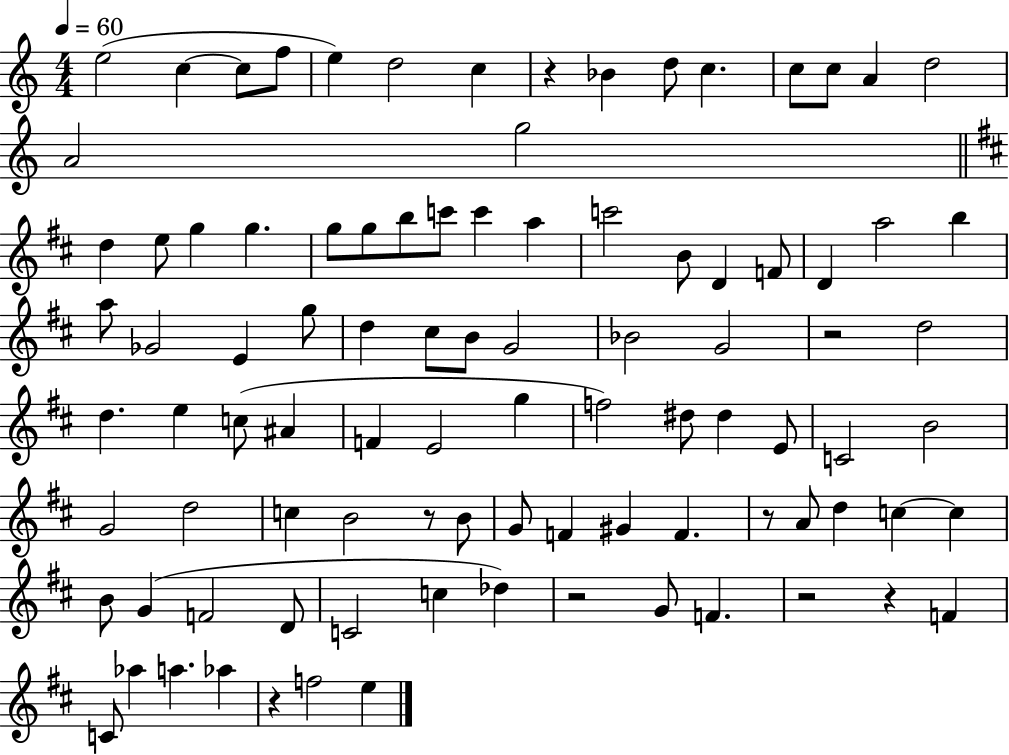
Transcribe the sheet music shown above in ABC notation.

X:1
T:
M:4/4
L:1/8
Q:1/4=60
K:C
(e4 c2- c f | e2) d4 c2 | z2 _B2 d c3 | c c A2 d4 |
A4 g4 ||
K:D
d2 e g2 g3 | g g b =c' =c'2 a2 | =c'4 B D2 =F | D2 a4 b2 |
a _G4 E2 =g | d2 c B G4 | _B4 G4 | z4 d4 |
d3 e2 (=c ^A2 | =F2 E4 g2 | =f4) ^d ^d2 E | =C4 B4 |
G4 d4 | =c2 B4 z B | G =F2 ^G2 =F3 | z A d2 =c2- =c2 |
B (G2 =F4 D | =C4 =c2 _d2) | z4 G =F3 | z4 z2 =F2 |
=C _a2 =a3 _a2 | z2 =f4 e2 |]